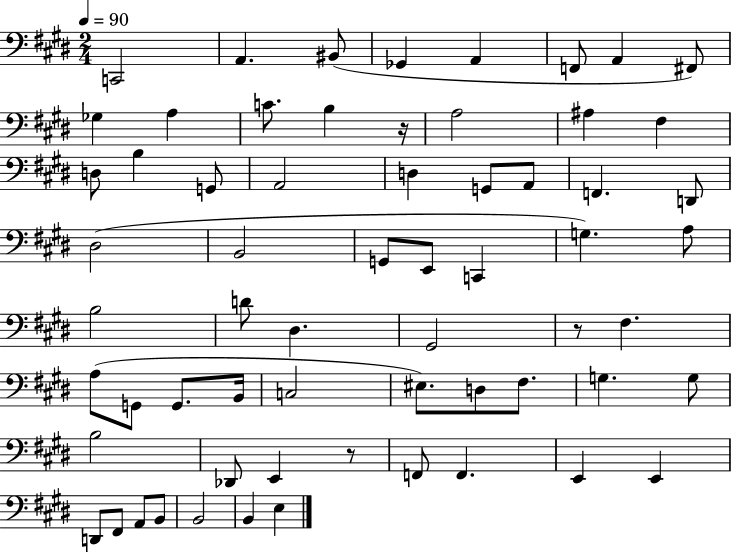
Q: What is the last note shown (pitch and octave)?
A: E3